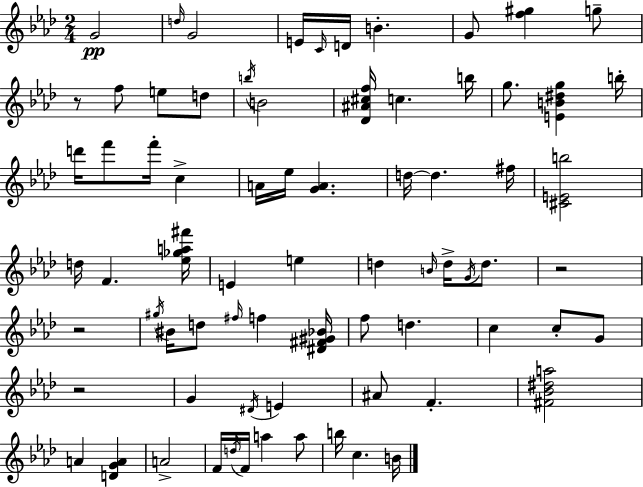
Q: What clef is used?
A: treble